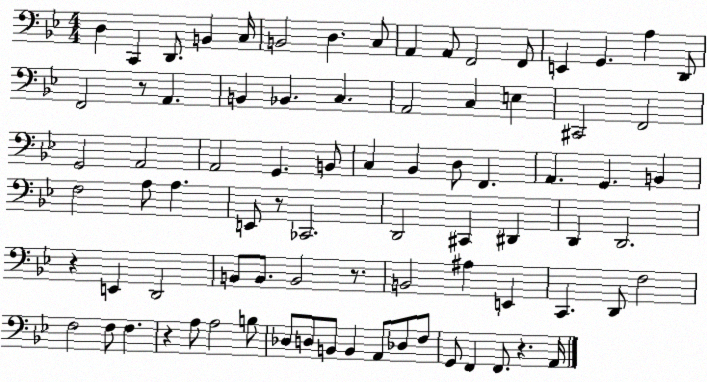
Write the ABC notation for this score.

X:1
T:
M:4/4
L:1/8
K:Bb clef=bass
D,2 C,,2 D,,3/2 =B,,2 C,/2 | =B,,4 D,3 C, | A,,2 A,, F,,4 F,, | =E,,2 G,,3 A,2 D,, |
F,,4 z A,,3 | =B,,2 _B,,3 C,3 | A,,4 C,2 =E,2 | ^C,,4 F,,4 |
G,,4 A,,4 | A,,4 G,,3 =B,, | C,2 B,,2 D, F,,3 | A,,3 G,,3 =B,,2 |
F,4 A, A,3 | =E,, z _C,,6 | D,,4 ^C,,2 ^D,,2 | D,,2 D,,6 |
z2 =E,,2 D,,4 | =B,, =B,,3/2 =B,,4 z3/2 | =B,,4 ^A,2 =E,,2 | C,,3 D,, F,4 |
F,4 F, F,3 | z2 A, A,4 =B, | _D, =D, =B,, =B,,2 A,, _D, F, | G,, F,,2 F,,3/2 z3 A,,/2 |]